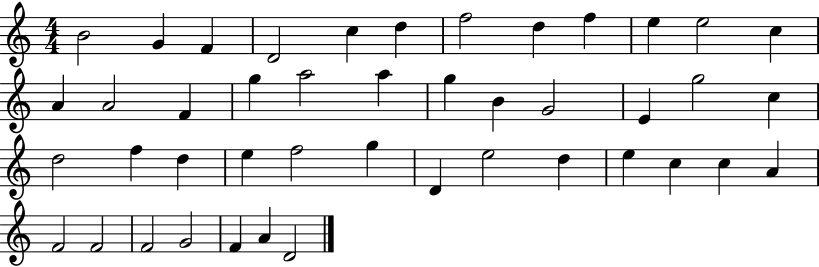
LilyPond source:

{
  \clef treble
  \numericTimeSignature
  \time 4/4
  \key c \major
  b'2 g'4 f'4 | d'2 c''4 d''4 | f''2 d''4 f''4 | e''4 e''2 c''4 | \break a'4 a'2 f'4 | g''4 a''2 a''4 | g''4 b'4 g'2 | e'4 g''2 c''4 | \break d''2 f''4 d''4 | e''4 f''2 g''4 | d'4 e''2 d''4 | e''4 c''4 c''4 a'4 | \break f'2 f'2 | f'2 g'2 | f'4 a'4 d'2 | \bar "|."
}